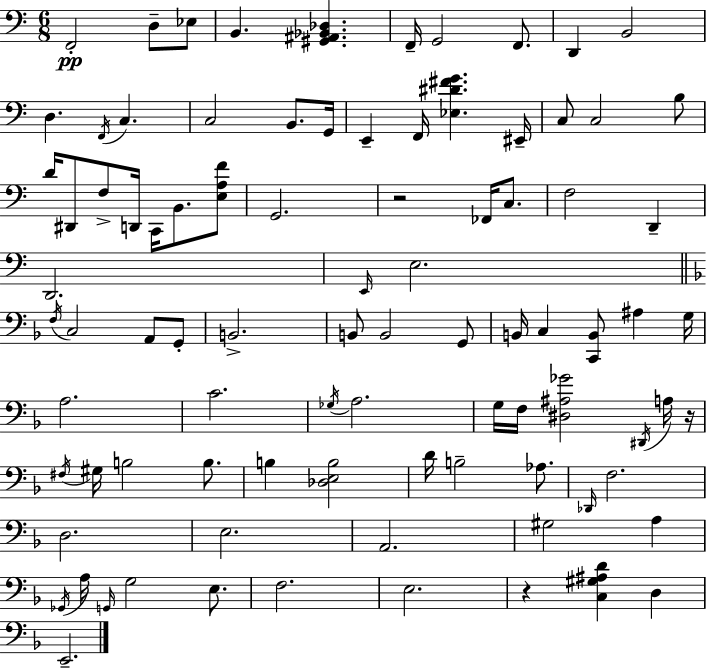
{
  \clef bass
  \numericTimeSignature
  \time 6/8
  \key a \minor
  f,2-.\pp d8-- ees8 | b,4. <gis, ais, bes, des>4. | f,16-- g,2 f,8. | d,4 b,2 | \break d4. \acciaccatura { f,16 } c4. | c2 b,8. g,16 | e,4-- f,16 <ees dis' fis' g'>4. eis,16-- | c8 c2 b8 | \break d'16 dis,8 f8-> d,16 c,16 b,8. <e a f'>8 | g,2. | r2 fes,16 c8. | f2 d,4-- | \break d,2. | \grace { e,16 } e2. | \bar "||" \break \key f \major \acciaccatura { f16 } c2 a,8 g,8-. | b,2.-> | b,8 b,2 g,8 | b,16 c4 <c, b,>8 ais4 g16 | \break a2. | c'2. | \acciaccatura { ges16 } a2. | g16 f16 <dis ais ges'>2 \acciaccatura { dis,16 } a16 r16 | \break \acciaccatura { fis16 } gis16 b2 b8. | b4 <des e b>2 | d'16 b2-- aes8. | \grace { des,16 } f2. | \break d2. | e2. | a,2. | gis2 a4 | \break \acciaccatura { ges,16 } a16 \grace { g,16 } g2 e8. | f2. | e2. | r4 <c gis ais d'>4 d4 | \break e,2.-- | \bar "|."
}